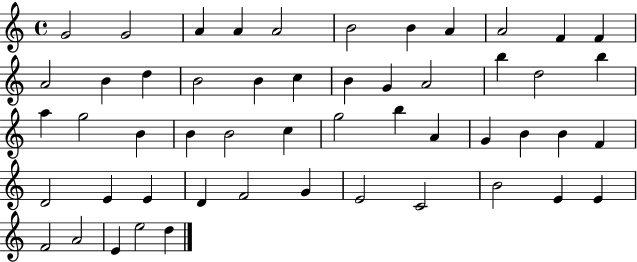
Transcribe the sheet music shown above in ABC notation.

X:1
T:
M:C
L:1/8
K:C
G4 G4 | A2 A2 A4 | B4 B2 A2 | A4 F2 F2 |
A4 B2 d2 | B4 B2 c2 | B2 G2 A4 | b2 d4 b2 |
a2 g4 B2 | B2 B4 c2 | g4 b2 A2 | G2 B2 B2 F2 |
D4 E2 E2 | D2 F4 G2 | E4 C4 | B4 E2 E2 |
F4 A4 | E2 e4 d2 |]